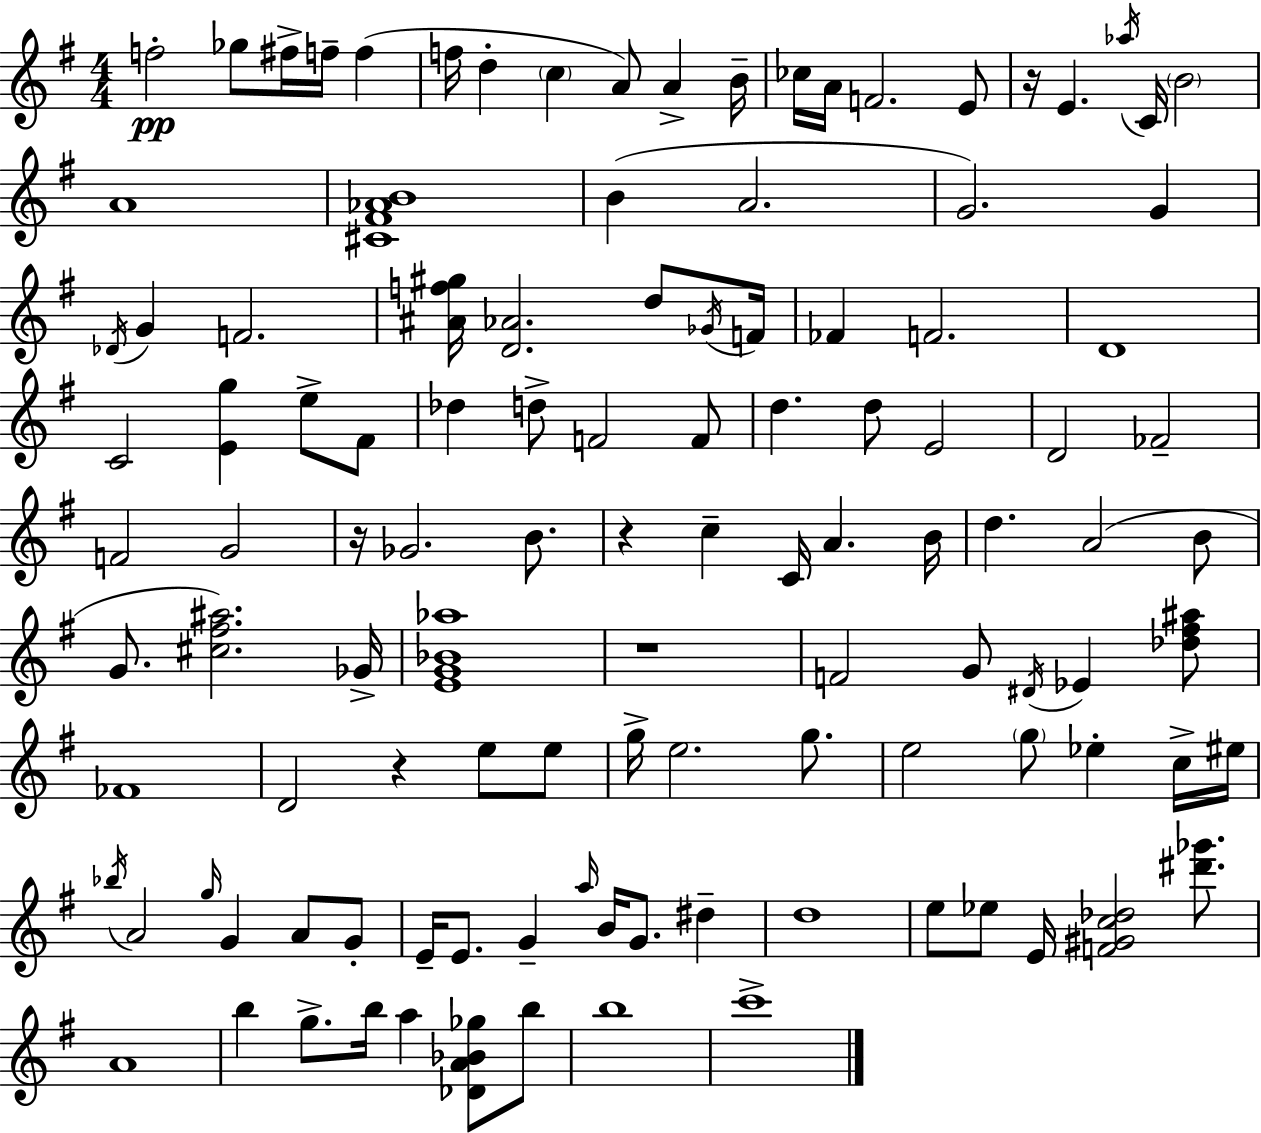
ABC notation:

X:1
T:
M:4/4
L:1/8
K:G
!pp!.=f4 _g !accent!^f/2 !tenuto!=f/2 (=f2 | =f/2 .d2 c2 A) !accent!A2 !tenuto!B/2 | _c/2 A/2 =F6 E | z/2 E3 {/_a/2} C/2 B4 |
A8 | [^CF_AB]8 | (B2 A6 | G6) G2 |
{/_D/2} G2 =F6 | [^A=f^g]/2 [D_A]6 d {/_G/2} =F/2 | _F2 =F6 | D8 |
C4 [Eg]2 !accent!e F | _d2 !accent!=d =F4 =F | d3 d E4 | D4 !tenuto!_F4 |
=F4 G4 | z/2 _G6 B3/2 | z2 !tenuto!c2 C/2 A3 B/2 | d3 (A4 B |
G3/2 [^cf^a]6) !accent!_G/2 | [EG_B_a]8 | z8 | =F4 G {/^D/2} _E2 [_d^f^a] |
_F8 | D4 z2 e e | !accent!g/2 e6 g3/2 | e4 g ._e2 !accent!c/2 ^e/2 |
{/_b/2} A4 {g/2} G2 A .G | !tenuto!E/2 E3/2 !tenuto!G2 {a/2} B/2 G3/2 !tenuto!^d2 | d8 | e _e =E/2 [=F^Gc_d]4 [^d'_g']3/2 |
A8 | b2 !accent!g3/2 b/2 a2 [_DA_B_g] =b | b8 | !accent!c'8 |]